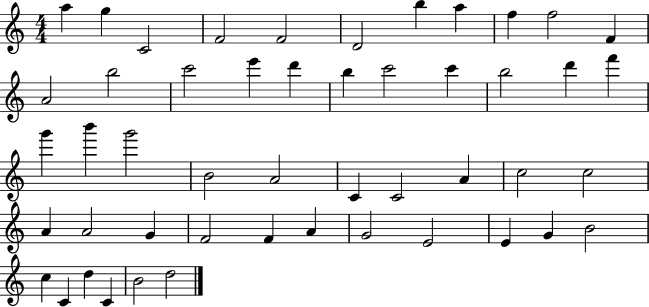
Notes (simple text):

A5/q G5/q C4/h F4/h F4/h D4/h B5/q A5/q F5/q F5/h F4/q A4/h B5/h C6/h E6/q D6/q B5/q C6/h C6/q B5/h D6/q F6/q G6/q B6/q G6/h B4/h A4/h C4/q C4/h A4/q C5/h C5/h A4/q A4/h G4/q F4/h F4/q A4/q G4/h E4/h E4/q G4/q B4/h C5/q C4/q D5/q C4/q B4/h D5/h